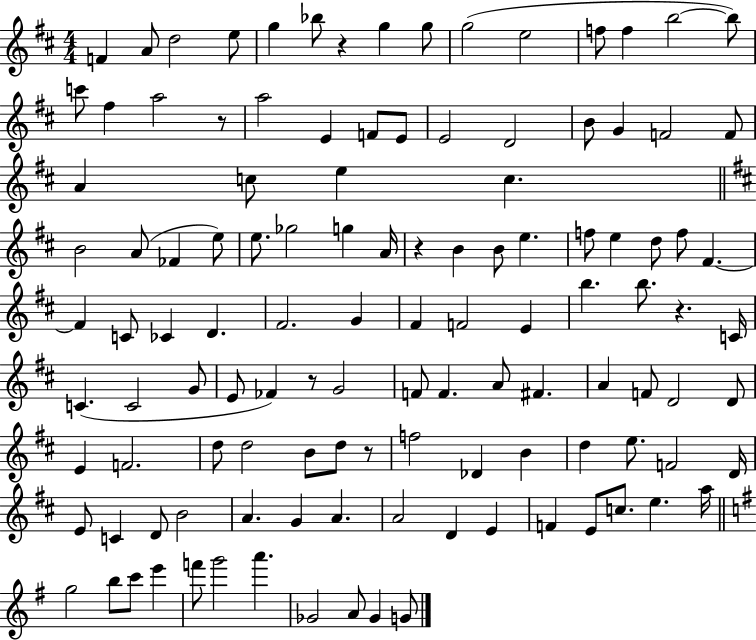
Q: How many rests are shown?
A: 6